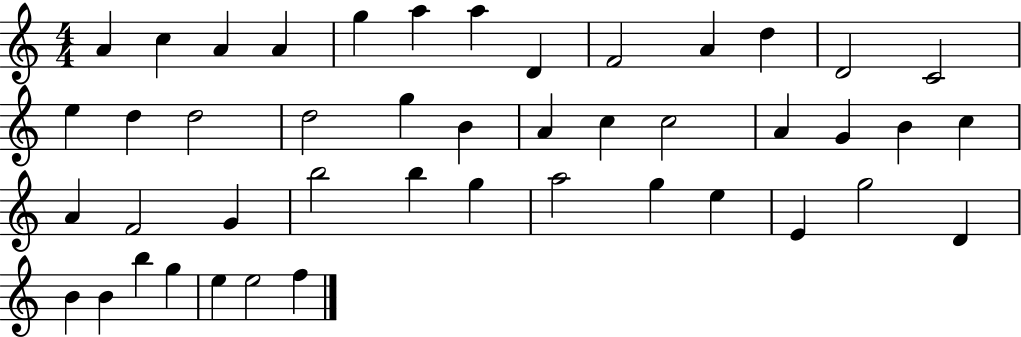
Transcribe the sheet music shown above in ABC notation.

X:1
T:
M:4/4
L:1/8
K:C
A2 c2 A2 A2 | g2 a2 a2 D2 | F4 A2 d2 | D4 C4 |
e2 d2 d4 | d4 g2 B2 | A2 c2 c4 | A2 G2 B2 c2 |
A2 F4 G2 | b4 b2 g2 | a4 g2 e2 | E2 g4 D2 |
B2 B2 b2 g2 | e2 e4 f2 |]